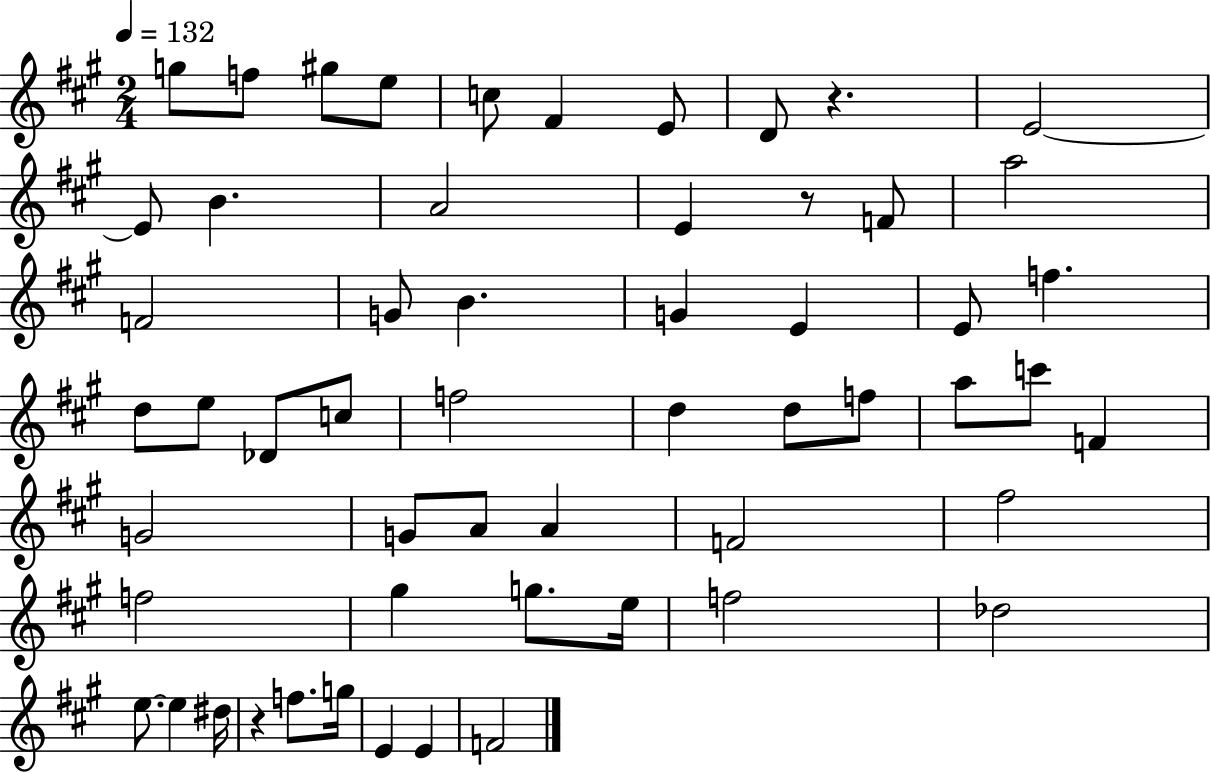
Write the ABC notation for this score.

X:1
T:
M:2/4
L:1/8
Q:1/4=132
K:A
=g =f ^g e | =c F2 E | D z3 | E4- |
E B3 | A4 | E2 z =F | a4 |
=F4 | =G B3 | =G2 E2 | E =f3 |
d e _D =c | =f4 | d2 d =f | a =c' =F2 |
=G4 | =G A A2 | =F4 | f4 |
=f4 | g2 =g3/2 e/2 | =f4 | _d4 |
e3/2- e2 ^d/2 | z2 =f3/2 =g/2 | E2 E2 | =F4 |]